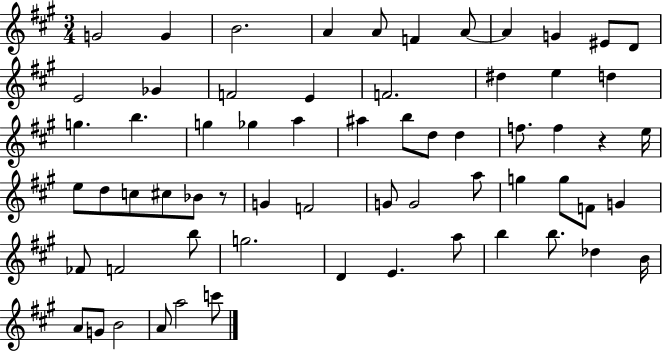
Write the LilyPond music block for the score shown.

{
  \clef treble
  \numericTimeSignature
  \time 3/4
  \key a \major
  g'2 g'4 | b'2. | a'4 a'8 f'4 a'8~ | a'4 g'4 eis'8 d'8 | \break e'2 ges'4 | f'2 e'4 | f'2. | dis''4 e''4 d''4 | \break g''4. b''4. | g''4 ges''4 a''4 | ais''4 b''8 d''8 d''4 | f''8. f''4 r4 e''16 | \break e''8 d''8 c''8 cis''8 bes'8 r8 | g'4 f'2 | g'8 g'2 a''8 | g''4 g''8 f'8 g'4 | \break fes'8 f'2 b''8 | g''2. | d'4 e'4. a''8 | b''4 b''8. des''4 b'16 | \break a'8 g'8 b'2 | a'8 a''2 c'''8 | \bar "|."
}